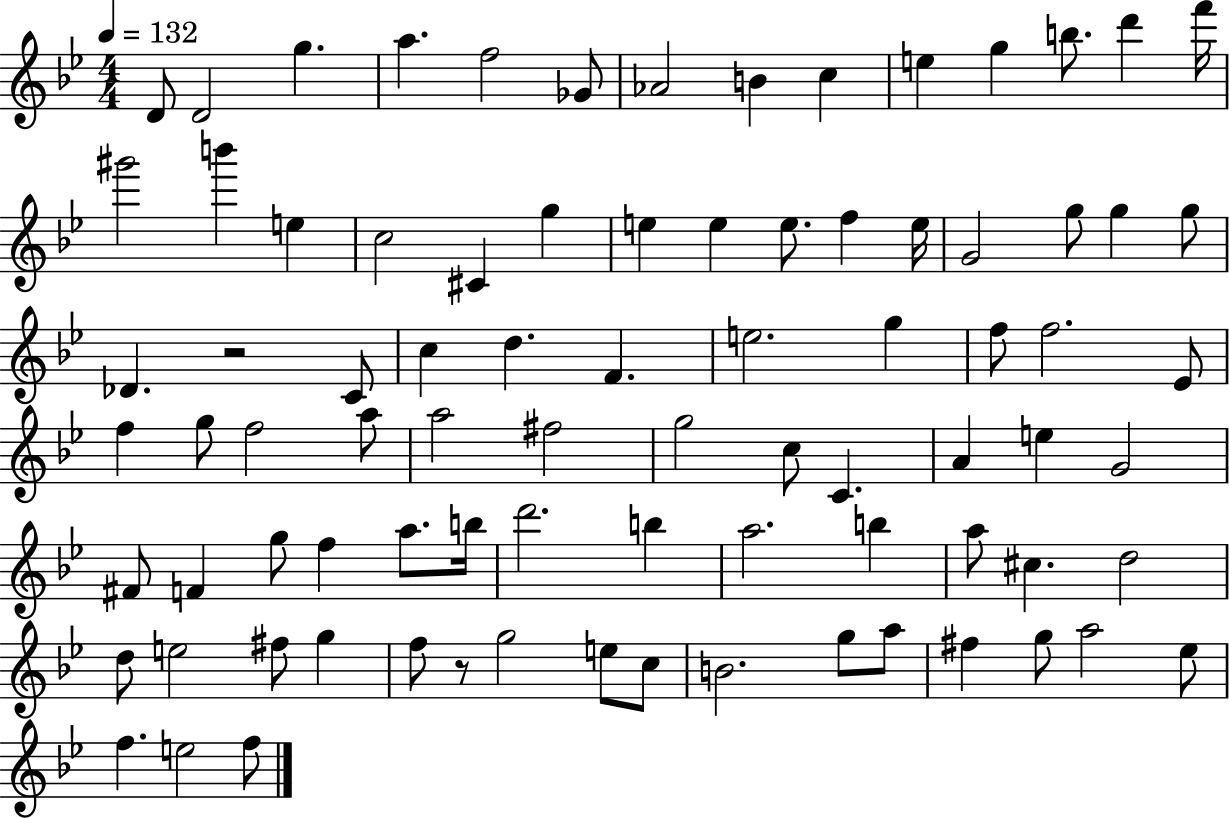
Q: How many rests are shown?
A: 2